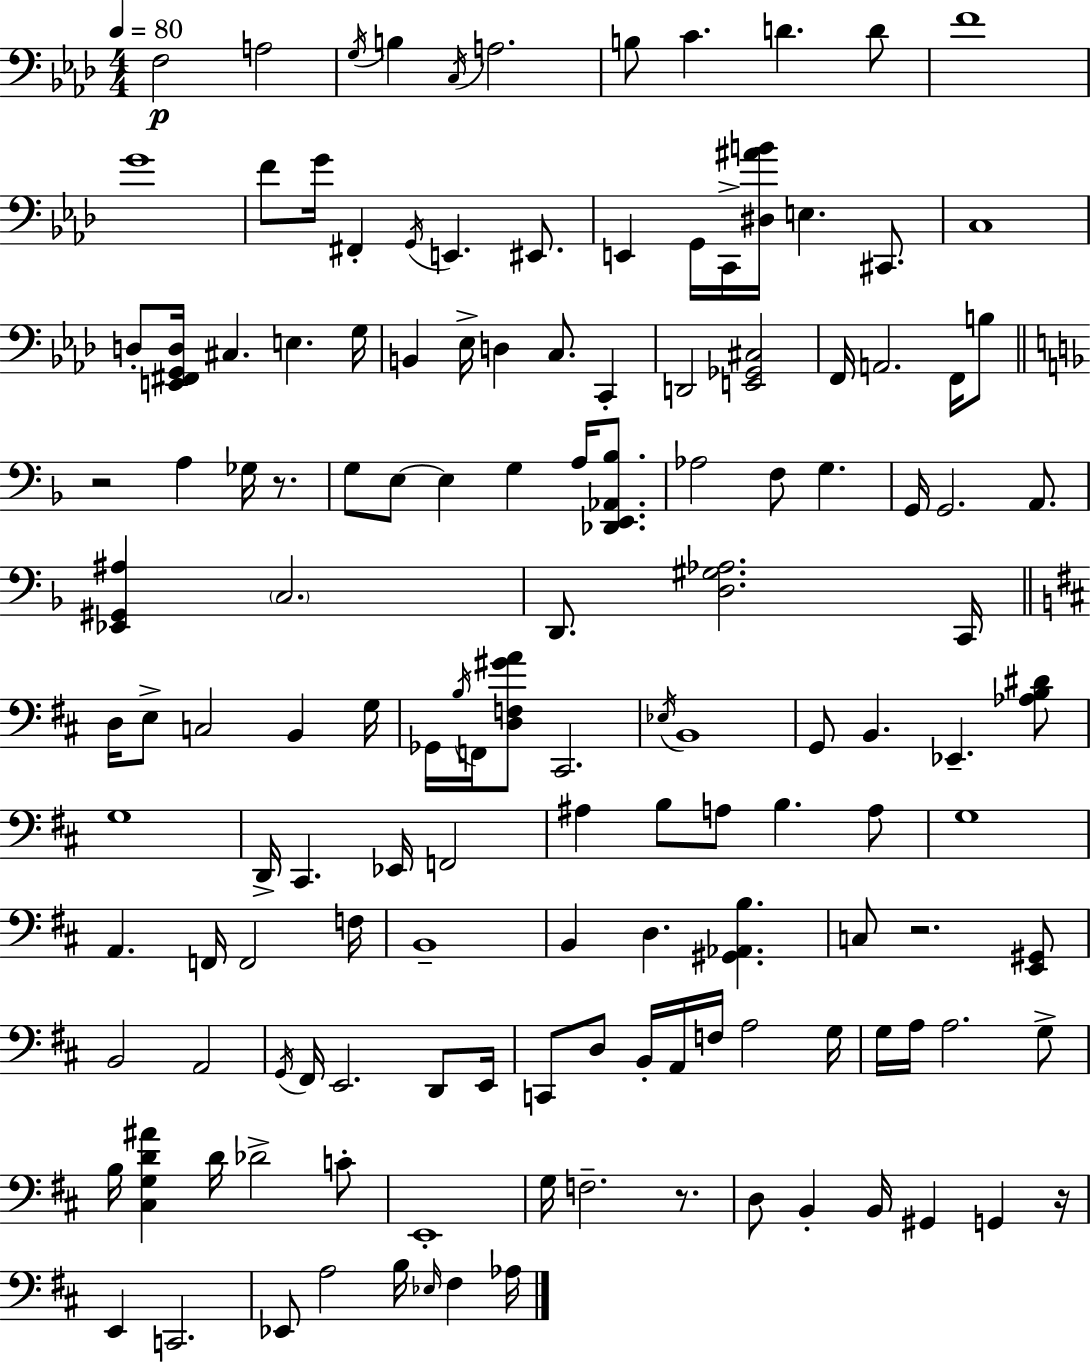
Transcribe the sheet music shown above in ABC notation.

X:1
T:
M:4/4
L:1/8
Q:1/4=80
K:Ab clef=bass
!p!F,4 =A,4 | {/G,/2} =B,2 {/C,/2} =A,6 | =B, C3 =D3 =D | F8 |
G8 | F G/2 .^F,,2 {/G,,/2} =E,,3 ^E,,3/2 | =E,,2 G,,/2 !accent!C,,/2 [^D,^A=B]/2 =E,3 ^C,,3/2 | C,8 |
.=D, [=E,,^F,,G,,=D,]/2 ^C,3 =E,3 G,/2 | =B,,2 !accent!E,/2 =D,2 C,3/2 .C,,2 | =D,,4 [=E,,_G,,^C,]4 | F,,/2 =A,,6 F,,/2 =B, ||
K:F clef=bass
z4 A,2 _G,/2 z3/2 | G, E,- E,2 G,2 A,/2 [_D,,E,,_A,,B,]3/2 | _A,4 F, G,3 | G,,/2 G,,6 A,,3/2 |
[_E,,^G,,^A,]2 C,6 | D,,3/2 [D,^G,_A,]6 C,,/2 ||
K:D clef=bass
D,/2 !accent!E, =C,4 B,,2 G,/2 | _G,,/2 {/B,/2} =F,,/2 [D,=F,^GA] C,,6 | {/_E,/2} B,,8 | G,, B,,3 !tenuto!_E,,3 [_A,B,^D] |
G,8 | !accent!D,,/2 C,,3 _E,,/2 =F,,4 | ^A,2 B, =A, B,3 =A, | G,8 |
A,,3 =F,,/2 =F,,4 =F,/2 | !tenuto!B,,8 | B,,2 D,3 [^G,,_A,,B,]3 | =C, z6 [E,,^G,,] |
B,,4 A,,4 | {/G,,/2} F,,/2 E,,6 D,, E,,/2 | =C,, D, .B,,/2 A,,/2 =F,/2 A,4 G,/2 | G,/2 A,/2 A,6 !accent!G, |
B,/2 [C,G,D^A]2 D/2 !accent!_D4 .=C | .E,,8 | G,/2 !tenuto!=F,6 z3/2 | D, .B,,2 B,,/2 ^G,,2 =G,,2 z/2 |
E,,2 =C,,6 | _E,, A,4 B,/2 {_E,/2} F,2 _A,/2 |]